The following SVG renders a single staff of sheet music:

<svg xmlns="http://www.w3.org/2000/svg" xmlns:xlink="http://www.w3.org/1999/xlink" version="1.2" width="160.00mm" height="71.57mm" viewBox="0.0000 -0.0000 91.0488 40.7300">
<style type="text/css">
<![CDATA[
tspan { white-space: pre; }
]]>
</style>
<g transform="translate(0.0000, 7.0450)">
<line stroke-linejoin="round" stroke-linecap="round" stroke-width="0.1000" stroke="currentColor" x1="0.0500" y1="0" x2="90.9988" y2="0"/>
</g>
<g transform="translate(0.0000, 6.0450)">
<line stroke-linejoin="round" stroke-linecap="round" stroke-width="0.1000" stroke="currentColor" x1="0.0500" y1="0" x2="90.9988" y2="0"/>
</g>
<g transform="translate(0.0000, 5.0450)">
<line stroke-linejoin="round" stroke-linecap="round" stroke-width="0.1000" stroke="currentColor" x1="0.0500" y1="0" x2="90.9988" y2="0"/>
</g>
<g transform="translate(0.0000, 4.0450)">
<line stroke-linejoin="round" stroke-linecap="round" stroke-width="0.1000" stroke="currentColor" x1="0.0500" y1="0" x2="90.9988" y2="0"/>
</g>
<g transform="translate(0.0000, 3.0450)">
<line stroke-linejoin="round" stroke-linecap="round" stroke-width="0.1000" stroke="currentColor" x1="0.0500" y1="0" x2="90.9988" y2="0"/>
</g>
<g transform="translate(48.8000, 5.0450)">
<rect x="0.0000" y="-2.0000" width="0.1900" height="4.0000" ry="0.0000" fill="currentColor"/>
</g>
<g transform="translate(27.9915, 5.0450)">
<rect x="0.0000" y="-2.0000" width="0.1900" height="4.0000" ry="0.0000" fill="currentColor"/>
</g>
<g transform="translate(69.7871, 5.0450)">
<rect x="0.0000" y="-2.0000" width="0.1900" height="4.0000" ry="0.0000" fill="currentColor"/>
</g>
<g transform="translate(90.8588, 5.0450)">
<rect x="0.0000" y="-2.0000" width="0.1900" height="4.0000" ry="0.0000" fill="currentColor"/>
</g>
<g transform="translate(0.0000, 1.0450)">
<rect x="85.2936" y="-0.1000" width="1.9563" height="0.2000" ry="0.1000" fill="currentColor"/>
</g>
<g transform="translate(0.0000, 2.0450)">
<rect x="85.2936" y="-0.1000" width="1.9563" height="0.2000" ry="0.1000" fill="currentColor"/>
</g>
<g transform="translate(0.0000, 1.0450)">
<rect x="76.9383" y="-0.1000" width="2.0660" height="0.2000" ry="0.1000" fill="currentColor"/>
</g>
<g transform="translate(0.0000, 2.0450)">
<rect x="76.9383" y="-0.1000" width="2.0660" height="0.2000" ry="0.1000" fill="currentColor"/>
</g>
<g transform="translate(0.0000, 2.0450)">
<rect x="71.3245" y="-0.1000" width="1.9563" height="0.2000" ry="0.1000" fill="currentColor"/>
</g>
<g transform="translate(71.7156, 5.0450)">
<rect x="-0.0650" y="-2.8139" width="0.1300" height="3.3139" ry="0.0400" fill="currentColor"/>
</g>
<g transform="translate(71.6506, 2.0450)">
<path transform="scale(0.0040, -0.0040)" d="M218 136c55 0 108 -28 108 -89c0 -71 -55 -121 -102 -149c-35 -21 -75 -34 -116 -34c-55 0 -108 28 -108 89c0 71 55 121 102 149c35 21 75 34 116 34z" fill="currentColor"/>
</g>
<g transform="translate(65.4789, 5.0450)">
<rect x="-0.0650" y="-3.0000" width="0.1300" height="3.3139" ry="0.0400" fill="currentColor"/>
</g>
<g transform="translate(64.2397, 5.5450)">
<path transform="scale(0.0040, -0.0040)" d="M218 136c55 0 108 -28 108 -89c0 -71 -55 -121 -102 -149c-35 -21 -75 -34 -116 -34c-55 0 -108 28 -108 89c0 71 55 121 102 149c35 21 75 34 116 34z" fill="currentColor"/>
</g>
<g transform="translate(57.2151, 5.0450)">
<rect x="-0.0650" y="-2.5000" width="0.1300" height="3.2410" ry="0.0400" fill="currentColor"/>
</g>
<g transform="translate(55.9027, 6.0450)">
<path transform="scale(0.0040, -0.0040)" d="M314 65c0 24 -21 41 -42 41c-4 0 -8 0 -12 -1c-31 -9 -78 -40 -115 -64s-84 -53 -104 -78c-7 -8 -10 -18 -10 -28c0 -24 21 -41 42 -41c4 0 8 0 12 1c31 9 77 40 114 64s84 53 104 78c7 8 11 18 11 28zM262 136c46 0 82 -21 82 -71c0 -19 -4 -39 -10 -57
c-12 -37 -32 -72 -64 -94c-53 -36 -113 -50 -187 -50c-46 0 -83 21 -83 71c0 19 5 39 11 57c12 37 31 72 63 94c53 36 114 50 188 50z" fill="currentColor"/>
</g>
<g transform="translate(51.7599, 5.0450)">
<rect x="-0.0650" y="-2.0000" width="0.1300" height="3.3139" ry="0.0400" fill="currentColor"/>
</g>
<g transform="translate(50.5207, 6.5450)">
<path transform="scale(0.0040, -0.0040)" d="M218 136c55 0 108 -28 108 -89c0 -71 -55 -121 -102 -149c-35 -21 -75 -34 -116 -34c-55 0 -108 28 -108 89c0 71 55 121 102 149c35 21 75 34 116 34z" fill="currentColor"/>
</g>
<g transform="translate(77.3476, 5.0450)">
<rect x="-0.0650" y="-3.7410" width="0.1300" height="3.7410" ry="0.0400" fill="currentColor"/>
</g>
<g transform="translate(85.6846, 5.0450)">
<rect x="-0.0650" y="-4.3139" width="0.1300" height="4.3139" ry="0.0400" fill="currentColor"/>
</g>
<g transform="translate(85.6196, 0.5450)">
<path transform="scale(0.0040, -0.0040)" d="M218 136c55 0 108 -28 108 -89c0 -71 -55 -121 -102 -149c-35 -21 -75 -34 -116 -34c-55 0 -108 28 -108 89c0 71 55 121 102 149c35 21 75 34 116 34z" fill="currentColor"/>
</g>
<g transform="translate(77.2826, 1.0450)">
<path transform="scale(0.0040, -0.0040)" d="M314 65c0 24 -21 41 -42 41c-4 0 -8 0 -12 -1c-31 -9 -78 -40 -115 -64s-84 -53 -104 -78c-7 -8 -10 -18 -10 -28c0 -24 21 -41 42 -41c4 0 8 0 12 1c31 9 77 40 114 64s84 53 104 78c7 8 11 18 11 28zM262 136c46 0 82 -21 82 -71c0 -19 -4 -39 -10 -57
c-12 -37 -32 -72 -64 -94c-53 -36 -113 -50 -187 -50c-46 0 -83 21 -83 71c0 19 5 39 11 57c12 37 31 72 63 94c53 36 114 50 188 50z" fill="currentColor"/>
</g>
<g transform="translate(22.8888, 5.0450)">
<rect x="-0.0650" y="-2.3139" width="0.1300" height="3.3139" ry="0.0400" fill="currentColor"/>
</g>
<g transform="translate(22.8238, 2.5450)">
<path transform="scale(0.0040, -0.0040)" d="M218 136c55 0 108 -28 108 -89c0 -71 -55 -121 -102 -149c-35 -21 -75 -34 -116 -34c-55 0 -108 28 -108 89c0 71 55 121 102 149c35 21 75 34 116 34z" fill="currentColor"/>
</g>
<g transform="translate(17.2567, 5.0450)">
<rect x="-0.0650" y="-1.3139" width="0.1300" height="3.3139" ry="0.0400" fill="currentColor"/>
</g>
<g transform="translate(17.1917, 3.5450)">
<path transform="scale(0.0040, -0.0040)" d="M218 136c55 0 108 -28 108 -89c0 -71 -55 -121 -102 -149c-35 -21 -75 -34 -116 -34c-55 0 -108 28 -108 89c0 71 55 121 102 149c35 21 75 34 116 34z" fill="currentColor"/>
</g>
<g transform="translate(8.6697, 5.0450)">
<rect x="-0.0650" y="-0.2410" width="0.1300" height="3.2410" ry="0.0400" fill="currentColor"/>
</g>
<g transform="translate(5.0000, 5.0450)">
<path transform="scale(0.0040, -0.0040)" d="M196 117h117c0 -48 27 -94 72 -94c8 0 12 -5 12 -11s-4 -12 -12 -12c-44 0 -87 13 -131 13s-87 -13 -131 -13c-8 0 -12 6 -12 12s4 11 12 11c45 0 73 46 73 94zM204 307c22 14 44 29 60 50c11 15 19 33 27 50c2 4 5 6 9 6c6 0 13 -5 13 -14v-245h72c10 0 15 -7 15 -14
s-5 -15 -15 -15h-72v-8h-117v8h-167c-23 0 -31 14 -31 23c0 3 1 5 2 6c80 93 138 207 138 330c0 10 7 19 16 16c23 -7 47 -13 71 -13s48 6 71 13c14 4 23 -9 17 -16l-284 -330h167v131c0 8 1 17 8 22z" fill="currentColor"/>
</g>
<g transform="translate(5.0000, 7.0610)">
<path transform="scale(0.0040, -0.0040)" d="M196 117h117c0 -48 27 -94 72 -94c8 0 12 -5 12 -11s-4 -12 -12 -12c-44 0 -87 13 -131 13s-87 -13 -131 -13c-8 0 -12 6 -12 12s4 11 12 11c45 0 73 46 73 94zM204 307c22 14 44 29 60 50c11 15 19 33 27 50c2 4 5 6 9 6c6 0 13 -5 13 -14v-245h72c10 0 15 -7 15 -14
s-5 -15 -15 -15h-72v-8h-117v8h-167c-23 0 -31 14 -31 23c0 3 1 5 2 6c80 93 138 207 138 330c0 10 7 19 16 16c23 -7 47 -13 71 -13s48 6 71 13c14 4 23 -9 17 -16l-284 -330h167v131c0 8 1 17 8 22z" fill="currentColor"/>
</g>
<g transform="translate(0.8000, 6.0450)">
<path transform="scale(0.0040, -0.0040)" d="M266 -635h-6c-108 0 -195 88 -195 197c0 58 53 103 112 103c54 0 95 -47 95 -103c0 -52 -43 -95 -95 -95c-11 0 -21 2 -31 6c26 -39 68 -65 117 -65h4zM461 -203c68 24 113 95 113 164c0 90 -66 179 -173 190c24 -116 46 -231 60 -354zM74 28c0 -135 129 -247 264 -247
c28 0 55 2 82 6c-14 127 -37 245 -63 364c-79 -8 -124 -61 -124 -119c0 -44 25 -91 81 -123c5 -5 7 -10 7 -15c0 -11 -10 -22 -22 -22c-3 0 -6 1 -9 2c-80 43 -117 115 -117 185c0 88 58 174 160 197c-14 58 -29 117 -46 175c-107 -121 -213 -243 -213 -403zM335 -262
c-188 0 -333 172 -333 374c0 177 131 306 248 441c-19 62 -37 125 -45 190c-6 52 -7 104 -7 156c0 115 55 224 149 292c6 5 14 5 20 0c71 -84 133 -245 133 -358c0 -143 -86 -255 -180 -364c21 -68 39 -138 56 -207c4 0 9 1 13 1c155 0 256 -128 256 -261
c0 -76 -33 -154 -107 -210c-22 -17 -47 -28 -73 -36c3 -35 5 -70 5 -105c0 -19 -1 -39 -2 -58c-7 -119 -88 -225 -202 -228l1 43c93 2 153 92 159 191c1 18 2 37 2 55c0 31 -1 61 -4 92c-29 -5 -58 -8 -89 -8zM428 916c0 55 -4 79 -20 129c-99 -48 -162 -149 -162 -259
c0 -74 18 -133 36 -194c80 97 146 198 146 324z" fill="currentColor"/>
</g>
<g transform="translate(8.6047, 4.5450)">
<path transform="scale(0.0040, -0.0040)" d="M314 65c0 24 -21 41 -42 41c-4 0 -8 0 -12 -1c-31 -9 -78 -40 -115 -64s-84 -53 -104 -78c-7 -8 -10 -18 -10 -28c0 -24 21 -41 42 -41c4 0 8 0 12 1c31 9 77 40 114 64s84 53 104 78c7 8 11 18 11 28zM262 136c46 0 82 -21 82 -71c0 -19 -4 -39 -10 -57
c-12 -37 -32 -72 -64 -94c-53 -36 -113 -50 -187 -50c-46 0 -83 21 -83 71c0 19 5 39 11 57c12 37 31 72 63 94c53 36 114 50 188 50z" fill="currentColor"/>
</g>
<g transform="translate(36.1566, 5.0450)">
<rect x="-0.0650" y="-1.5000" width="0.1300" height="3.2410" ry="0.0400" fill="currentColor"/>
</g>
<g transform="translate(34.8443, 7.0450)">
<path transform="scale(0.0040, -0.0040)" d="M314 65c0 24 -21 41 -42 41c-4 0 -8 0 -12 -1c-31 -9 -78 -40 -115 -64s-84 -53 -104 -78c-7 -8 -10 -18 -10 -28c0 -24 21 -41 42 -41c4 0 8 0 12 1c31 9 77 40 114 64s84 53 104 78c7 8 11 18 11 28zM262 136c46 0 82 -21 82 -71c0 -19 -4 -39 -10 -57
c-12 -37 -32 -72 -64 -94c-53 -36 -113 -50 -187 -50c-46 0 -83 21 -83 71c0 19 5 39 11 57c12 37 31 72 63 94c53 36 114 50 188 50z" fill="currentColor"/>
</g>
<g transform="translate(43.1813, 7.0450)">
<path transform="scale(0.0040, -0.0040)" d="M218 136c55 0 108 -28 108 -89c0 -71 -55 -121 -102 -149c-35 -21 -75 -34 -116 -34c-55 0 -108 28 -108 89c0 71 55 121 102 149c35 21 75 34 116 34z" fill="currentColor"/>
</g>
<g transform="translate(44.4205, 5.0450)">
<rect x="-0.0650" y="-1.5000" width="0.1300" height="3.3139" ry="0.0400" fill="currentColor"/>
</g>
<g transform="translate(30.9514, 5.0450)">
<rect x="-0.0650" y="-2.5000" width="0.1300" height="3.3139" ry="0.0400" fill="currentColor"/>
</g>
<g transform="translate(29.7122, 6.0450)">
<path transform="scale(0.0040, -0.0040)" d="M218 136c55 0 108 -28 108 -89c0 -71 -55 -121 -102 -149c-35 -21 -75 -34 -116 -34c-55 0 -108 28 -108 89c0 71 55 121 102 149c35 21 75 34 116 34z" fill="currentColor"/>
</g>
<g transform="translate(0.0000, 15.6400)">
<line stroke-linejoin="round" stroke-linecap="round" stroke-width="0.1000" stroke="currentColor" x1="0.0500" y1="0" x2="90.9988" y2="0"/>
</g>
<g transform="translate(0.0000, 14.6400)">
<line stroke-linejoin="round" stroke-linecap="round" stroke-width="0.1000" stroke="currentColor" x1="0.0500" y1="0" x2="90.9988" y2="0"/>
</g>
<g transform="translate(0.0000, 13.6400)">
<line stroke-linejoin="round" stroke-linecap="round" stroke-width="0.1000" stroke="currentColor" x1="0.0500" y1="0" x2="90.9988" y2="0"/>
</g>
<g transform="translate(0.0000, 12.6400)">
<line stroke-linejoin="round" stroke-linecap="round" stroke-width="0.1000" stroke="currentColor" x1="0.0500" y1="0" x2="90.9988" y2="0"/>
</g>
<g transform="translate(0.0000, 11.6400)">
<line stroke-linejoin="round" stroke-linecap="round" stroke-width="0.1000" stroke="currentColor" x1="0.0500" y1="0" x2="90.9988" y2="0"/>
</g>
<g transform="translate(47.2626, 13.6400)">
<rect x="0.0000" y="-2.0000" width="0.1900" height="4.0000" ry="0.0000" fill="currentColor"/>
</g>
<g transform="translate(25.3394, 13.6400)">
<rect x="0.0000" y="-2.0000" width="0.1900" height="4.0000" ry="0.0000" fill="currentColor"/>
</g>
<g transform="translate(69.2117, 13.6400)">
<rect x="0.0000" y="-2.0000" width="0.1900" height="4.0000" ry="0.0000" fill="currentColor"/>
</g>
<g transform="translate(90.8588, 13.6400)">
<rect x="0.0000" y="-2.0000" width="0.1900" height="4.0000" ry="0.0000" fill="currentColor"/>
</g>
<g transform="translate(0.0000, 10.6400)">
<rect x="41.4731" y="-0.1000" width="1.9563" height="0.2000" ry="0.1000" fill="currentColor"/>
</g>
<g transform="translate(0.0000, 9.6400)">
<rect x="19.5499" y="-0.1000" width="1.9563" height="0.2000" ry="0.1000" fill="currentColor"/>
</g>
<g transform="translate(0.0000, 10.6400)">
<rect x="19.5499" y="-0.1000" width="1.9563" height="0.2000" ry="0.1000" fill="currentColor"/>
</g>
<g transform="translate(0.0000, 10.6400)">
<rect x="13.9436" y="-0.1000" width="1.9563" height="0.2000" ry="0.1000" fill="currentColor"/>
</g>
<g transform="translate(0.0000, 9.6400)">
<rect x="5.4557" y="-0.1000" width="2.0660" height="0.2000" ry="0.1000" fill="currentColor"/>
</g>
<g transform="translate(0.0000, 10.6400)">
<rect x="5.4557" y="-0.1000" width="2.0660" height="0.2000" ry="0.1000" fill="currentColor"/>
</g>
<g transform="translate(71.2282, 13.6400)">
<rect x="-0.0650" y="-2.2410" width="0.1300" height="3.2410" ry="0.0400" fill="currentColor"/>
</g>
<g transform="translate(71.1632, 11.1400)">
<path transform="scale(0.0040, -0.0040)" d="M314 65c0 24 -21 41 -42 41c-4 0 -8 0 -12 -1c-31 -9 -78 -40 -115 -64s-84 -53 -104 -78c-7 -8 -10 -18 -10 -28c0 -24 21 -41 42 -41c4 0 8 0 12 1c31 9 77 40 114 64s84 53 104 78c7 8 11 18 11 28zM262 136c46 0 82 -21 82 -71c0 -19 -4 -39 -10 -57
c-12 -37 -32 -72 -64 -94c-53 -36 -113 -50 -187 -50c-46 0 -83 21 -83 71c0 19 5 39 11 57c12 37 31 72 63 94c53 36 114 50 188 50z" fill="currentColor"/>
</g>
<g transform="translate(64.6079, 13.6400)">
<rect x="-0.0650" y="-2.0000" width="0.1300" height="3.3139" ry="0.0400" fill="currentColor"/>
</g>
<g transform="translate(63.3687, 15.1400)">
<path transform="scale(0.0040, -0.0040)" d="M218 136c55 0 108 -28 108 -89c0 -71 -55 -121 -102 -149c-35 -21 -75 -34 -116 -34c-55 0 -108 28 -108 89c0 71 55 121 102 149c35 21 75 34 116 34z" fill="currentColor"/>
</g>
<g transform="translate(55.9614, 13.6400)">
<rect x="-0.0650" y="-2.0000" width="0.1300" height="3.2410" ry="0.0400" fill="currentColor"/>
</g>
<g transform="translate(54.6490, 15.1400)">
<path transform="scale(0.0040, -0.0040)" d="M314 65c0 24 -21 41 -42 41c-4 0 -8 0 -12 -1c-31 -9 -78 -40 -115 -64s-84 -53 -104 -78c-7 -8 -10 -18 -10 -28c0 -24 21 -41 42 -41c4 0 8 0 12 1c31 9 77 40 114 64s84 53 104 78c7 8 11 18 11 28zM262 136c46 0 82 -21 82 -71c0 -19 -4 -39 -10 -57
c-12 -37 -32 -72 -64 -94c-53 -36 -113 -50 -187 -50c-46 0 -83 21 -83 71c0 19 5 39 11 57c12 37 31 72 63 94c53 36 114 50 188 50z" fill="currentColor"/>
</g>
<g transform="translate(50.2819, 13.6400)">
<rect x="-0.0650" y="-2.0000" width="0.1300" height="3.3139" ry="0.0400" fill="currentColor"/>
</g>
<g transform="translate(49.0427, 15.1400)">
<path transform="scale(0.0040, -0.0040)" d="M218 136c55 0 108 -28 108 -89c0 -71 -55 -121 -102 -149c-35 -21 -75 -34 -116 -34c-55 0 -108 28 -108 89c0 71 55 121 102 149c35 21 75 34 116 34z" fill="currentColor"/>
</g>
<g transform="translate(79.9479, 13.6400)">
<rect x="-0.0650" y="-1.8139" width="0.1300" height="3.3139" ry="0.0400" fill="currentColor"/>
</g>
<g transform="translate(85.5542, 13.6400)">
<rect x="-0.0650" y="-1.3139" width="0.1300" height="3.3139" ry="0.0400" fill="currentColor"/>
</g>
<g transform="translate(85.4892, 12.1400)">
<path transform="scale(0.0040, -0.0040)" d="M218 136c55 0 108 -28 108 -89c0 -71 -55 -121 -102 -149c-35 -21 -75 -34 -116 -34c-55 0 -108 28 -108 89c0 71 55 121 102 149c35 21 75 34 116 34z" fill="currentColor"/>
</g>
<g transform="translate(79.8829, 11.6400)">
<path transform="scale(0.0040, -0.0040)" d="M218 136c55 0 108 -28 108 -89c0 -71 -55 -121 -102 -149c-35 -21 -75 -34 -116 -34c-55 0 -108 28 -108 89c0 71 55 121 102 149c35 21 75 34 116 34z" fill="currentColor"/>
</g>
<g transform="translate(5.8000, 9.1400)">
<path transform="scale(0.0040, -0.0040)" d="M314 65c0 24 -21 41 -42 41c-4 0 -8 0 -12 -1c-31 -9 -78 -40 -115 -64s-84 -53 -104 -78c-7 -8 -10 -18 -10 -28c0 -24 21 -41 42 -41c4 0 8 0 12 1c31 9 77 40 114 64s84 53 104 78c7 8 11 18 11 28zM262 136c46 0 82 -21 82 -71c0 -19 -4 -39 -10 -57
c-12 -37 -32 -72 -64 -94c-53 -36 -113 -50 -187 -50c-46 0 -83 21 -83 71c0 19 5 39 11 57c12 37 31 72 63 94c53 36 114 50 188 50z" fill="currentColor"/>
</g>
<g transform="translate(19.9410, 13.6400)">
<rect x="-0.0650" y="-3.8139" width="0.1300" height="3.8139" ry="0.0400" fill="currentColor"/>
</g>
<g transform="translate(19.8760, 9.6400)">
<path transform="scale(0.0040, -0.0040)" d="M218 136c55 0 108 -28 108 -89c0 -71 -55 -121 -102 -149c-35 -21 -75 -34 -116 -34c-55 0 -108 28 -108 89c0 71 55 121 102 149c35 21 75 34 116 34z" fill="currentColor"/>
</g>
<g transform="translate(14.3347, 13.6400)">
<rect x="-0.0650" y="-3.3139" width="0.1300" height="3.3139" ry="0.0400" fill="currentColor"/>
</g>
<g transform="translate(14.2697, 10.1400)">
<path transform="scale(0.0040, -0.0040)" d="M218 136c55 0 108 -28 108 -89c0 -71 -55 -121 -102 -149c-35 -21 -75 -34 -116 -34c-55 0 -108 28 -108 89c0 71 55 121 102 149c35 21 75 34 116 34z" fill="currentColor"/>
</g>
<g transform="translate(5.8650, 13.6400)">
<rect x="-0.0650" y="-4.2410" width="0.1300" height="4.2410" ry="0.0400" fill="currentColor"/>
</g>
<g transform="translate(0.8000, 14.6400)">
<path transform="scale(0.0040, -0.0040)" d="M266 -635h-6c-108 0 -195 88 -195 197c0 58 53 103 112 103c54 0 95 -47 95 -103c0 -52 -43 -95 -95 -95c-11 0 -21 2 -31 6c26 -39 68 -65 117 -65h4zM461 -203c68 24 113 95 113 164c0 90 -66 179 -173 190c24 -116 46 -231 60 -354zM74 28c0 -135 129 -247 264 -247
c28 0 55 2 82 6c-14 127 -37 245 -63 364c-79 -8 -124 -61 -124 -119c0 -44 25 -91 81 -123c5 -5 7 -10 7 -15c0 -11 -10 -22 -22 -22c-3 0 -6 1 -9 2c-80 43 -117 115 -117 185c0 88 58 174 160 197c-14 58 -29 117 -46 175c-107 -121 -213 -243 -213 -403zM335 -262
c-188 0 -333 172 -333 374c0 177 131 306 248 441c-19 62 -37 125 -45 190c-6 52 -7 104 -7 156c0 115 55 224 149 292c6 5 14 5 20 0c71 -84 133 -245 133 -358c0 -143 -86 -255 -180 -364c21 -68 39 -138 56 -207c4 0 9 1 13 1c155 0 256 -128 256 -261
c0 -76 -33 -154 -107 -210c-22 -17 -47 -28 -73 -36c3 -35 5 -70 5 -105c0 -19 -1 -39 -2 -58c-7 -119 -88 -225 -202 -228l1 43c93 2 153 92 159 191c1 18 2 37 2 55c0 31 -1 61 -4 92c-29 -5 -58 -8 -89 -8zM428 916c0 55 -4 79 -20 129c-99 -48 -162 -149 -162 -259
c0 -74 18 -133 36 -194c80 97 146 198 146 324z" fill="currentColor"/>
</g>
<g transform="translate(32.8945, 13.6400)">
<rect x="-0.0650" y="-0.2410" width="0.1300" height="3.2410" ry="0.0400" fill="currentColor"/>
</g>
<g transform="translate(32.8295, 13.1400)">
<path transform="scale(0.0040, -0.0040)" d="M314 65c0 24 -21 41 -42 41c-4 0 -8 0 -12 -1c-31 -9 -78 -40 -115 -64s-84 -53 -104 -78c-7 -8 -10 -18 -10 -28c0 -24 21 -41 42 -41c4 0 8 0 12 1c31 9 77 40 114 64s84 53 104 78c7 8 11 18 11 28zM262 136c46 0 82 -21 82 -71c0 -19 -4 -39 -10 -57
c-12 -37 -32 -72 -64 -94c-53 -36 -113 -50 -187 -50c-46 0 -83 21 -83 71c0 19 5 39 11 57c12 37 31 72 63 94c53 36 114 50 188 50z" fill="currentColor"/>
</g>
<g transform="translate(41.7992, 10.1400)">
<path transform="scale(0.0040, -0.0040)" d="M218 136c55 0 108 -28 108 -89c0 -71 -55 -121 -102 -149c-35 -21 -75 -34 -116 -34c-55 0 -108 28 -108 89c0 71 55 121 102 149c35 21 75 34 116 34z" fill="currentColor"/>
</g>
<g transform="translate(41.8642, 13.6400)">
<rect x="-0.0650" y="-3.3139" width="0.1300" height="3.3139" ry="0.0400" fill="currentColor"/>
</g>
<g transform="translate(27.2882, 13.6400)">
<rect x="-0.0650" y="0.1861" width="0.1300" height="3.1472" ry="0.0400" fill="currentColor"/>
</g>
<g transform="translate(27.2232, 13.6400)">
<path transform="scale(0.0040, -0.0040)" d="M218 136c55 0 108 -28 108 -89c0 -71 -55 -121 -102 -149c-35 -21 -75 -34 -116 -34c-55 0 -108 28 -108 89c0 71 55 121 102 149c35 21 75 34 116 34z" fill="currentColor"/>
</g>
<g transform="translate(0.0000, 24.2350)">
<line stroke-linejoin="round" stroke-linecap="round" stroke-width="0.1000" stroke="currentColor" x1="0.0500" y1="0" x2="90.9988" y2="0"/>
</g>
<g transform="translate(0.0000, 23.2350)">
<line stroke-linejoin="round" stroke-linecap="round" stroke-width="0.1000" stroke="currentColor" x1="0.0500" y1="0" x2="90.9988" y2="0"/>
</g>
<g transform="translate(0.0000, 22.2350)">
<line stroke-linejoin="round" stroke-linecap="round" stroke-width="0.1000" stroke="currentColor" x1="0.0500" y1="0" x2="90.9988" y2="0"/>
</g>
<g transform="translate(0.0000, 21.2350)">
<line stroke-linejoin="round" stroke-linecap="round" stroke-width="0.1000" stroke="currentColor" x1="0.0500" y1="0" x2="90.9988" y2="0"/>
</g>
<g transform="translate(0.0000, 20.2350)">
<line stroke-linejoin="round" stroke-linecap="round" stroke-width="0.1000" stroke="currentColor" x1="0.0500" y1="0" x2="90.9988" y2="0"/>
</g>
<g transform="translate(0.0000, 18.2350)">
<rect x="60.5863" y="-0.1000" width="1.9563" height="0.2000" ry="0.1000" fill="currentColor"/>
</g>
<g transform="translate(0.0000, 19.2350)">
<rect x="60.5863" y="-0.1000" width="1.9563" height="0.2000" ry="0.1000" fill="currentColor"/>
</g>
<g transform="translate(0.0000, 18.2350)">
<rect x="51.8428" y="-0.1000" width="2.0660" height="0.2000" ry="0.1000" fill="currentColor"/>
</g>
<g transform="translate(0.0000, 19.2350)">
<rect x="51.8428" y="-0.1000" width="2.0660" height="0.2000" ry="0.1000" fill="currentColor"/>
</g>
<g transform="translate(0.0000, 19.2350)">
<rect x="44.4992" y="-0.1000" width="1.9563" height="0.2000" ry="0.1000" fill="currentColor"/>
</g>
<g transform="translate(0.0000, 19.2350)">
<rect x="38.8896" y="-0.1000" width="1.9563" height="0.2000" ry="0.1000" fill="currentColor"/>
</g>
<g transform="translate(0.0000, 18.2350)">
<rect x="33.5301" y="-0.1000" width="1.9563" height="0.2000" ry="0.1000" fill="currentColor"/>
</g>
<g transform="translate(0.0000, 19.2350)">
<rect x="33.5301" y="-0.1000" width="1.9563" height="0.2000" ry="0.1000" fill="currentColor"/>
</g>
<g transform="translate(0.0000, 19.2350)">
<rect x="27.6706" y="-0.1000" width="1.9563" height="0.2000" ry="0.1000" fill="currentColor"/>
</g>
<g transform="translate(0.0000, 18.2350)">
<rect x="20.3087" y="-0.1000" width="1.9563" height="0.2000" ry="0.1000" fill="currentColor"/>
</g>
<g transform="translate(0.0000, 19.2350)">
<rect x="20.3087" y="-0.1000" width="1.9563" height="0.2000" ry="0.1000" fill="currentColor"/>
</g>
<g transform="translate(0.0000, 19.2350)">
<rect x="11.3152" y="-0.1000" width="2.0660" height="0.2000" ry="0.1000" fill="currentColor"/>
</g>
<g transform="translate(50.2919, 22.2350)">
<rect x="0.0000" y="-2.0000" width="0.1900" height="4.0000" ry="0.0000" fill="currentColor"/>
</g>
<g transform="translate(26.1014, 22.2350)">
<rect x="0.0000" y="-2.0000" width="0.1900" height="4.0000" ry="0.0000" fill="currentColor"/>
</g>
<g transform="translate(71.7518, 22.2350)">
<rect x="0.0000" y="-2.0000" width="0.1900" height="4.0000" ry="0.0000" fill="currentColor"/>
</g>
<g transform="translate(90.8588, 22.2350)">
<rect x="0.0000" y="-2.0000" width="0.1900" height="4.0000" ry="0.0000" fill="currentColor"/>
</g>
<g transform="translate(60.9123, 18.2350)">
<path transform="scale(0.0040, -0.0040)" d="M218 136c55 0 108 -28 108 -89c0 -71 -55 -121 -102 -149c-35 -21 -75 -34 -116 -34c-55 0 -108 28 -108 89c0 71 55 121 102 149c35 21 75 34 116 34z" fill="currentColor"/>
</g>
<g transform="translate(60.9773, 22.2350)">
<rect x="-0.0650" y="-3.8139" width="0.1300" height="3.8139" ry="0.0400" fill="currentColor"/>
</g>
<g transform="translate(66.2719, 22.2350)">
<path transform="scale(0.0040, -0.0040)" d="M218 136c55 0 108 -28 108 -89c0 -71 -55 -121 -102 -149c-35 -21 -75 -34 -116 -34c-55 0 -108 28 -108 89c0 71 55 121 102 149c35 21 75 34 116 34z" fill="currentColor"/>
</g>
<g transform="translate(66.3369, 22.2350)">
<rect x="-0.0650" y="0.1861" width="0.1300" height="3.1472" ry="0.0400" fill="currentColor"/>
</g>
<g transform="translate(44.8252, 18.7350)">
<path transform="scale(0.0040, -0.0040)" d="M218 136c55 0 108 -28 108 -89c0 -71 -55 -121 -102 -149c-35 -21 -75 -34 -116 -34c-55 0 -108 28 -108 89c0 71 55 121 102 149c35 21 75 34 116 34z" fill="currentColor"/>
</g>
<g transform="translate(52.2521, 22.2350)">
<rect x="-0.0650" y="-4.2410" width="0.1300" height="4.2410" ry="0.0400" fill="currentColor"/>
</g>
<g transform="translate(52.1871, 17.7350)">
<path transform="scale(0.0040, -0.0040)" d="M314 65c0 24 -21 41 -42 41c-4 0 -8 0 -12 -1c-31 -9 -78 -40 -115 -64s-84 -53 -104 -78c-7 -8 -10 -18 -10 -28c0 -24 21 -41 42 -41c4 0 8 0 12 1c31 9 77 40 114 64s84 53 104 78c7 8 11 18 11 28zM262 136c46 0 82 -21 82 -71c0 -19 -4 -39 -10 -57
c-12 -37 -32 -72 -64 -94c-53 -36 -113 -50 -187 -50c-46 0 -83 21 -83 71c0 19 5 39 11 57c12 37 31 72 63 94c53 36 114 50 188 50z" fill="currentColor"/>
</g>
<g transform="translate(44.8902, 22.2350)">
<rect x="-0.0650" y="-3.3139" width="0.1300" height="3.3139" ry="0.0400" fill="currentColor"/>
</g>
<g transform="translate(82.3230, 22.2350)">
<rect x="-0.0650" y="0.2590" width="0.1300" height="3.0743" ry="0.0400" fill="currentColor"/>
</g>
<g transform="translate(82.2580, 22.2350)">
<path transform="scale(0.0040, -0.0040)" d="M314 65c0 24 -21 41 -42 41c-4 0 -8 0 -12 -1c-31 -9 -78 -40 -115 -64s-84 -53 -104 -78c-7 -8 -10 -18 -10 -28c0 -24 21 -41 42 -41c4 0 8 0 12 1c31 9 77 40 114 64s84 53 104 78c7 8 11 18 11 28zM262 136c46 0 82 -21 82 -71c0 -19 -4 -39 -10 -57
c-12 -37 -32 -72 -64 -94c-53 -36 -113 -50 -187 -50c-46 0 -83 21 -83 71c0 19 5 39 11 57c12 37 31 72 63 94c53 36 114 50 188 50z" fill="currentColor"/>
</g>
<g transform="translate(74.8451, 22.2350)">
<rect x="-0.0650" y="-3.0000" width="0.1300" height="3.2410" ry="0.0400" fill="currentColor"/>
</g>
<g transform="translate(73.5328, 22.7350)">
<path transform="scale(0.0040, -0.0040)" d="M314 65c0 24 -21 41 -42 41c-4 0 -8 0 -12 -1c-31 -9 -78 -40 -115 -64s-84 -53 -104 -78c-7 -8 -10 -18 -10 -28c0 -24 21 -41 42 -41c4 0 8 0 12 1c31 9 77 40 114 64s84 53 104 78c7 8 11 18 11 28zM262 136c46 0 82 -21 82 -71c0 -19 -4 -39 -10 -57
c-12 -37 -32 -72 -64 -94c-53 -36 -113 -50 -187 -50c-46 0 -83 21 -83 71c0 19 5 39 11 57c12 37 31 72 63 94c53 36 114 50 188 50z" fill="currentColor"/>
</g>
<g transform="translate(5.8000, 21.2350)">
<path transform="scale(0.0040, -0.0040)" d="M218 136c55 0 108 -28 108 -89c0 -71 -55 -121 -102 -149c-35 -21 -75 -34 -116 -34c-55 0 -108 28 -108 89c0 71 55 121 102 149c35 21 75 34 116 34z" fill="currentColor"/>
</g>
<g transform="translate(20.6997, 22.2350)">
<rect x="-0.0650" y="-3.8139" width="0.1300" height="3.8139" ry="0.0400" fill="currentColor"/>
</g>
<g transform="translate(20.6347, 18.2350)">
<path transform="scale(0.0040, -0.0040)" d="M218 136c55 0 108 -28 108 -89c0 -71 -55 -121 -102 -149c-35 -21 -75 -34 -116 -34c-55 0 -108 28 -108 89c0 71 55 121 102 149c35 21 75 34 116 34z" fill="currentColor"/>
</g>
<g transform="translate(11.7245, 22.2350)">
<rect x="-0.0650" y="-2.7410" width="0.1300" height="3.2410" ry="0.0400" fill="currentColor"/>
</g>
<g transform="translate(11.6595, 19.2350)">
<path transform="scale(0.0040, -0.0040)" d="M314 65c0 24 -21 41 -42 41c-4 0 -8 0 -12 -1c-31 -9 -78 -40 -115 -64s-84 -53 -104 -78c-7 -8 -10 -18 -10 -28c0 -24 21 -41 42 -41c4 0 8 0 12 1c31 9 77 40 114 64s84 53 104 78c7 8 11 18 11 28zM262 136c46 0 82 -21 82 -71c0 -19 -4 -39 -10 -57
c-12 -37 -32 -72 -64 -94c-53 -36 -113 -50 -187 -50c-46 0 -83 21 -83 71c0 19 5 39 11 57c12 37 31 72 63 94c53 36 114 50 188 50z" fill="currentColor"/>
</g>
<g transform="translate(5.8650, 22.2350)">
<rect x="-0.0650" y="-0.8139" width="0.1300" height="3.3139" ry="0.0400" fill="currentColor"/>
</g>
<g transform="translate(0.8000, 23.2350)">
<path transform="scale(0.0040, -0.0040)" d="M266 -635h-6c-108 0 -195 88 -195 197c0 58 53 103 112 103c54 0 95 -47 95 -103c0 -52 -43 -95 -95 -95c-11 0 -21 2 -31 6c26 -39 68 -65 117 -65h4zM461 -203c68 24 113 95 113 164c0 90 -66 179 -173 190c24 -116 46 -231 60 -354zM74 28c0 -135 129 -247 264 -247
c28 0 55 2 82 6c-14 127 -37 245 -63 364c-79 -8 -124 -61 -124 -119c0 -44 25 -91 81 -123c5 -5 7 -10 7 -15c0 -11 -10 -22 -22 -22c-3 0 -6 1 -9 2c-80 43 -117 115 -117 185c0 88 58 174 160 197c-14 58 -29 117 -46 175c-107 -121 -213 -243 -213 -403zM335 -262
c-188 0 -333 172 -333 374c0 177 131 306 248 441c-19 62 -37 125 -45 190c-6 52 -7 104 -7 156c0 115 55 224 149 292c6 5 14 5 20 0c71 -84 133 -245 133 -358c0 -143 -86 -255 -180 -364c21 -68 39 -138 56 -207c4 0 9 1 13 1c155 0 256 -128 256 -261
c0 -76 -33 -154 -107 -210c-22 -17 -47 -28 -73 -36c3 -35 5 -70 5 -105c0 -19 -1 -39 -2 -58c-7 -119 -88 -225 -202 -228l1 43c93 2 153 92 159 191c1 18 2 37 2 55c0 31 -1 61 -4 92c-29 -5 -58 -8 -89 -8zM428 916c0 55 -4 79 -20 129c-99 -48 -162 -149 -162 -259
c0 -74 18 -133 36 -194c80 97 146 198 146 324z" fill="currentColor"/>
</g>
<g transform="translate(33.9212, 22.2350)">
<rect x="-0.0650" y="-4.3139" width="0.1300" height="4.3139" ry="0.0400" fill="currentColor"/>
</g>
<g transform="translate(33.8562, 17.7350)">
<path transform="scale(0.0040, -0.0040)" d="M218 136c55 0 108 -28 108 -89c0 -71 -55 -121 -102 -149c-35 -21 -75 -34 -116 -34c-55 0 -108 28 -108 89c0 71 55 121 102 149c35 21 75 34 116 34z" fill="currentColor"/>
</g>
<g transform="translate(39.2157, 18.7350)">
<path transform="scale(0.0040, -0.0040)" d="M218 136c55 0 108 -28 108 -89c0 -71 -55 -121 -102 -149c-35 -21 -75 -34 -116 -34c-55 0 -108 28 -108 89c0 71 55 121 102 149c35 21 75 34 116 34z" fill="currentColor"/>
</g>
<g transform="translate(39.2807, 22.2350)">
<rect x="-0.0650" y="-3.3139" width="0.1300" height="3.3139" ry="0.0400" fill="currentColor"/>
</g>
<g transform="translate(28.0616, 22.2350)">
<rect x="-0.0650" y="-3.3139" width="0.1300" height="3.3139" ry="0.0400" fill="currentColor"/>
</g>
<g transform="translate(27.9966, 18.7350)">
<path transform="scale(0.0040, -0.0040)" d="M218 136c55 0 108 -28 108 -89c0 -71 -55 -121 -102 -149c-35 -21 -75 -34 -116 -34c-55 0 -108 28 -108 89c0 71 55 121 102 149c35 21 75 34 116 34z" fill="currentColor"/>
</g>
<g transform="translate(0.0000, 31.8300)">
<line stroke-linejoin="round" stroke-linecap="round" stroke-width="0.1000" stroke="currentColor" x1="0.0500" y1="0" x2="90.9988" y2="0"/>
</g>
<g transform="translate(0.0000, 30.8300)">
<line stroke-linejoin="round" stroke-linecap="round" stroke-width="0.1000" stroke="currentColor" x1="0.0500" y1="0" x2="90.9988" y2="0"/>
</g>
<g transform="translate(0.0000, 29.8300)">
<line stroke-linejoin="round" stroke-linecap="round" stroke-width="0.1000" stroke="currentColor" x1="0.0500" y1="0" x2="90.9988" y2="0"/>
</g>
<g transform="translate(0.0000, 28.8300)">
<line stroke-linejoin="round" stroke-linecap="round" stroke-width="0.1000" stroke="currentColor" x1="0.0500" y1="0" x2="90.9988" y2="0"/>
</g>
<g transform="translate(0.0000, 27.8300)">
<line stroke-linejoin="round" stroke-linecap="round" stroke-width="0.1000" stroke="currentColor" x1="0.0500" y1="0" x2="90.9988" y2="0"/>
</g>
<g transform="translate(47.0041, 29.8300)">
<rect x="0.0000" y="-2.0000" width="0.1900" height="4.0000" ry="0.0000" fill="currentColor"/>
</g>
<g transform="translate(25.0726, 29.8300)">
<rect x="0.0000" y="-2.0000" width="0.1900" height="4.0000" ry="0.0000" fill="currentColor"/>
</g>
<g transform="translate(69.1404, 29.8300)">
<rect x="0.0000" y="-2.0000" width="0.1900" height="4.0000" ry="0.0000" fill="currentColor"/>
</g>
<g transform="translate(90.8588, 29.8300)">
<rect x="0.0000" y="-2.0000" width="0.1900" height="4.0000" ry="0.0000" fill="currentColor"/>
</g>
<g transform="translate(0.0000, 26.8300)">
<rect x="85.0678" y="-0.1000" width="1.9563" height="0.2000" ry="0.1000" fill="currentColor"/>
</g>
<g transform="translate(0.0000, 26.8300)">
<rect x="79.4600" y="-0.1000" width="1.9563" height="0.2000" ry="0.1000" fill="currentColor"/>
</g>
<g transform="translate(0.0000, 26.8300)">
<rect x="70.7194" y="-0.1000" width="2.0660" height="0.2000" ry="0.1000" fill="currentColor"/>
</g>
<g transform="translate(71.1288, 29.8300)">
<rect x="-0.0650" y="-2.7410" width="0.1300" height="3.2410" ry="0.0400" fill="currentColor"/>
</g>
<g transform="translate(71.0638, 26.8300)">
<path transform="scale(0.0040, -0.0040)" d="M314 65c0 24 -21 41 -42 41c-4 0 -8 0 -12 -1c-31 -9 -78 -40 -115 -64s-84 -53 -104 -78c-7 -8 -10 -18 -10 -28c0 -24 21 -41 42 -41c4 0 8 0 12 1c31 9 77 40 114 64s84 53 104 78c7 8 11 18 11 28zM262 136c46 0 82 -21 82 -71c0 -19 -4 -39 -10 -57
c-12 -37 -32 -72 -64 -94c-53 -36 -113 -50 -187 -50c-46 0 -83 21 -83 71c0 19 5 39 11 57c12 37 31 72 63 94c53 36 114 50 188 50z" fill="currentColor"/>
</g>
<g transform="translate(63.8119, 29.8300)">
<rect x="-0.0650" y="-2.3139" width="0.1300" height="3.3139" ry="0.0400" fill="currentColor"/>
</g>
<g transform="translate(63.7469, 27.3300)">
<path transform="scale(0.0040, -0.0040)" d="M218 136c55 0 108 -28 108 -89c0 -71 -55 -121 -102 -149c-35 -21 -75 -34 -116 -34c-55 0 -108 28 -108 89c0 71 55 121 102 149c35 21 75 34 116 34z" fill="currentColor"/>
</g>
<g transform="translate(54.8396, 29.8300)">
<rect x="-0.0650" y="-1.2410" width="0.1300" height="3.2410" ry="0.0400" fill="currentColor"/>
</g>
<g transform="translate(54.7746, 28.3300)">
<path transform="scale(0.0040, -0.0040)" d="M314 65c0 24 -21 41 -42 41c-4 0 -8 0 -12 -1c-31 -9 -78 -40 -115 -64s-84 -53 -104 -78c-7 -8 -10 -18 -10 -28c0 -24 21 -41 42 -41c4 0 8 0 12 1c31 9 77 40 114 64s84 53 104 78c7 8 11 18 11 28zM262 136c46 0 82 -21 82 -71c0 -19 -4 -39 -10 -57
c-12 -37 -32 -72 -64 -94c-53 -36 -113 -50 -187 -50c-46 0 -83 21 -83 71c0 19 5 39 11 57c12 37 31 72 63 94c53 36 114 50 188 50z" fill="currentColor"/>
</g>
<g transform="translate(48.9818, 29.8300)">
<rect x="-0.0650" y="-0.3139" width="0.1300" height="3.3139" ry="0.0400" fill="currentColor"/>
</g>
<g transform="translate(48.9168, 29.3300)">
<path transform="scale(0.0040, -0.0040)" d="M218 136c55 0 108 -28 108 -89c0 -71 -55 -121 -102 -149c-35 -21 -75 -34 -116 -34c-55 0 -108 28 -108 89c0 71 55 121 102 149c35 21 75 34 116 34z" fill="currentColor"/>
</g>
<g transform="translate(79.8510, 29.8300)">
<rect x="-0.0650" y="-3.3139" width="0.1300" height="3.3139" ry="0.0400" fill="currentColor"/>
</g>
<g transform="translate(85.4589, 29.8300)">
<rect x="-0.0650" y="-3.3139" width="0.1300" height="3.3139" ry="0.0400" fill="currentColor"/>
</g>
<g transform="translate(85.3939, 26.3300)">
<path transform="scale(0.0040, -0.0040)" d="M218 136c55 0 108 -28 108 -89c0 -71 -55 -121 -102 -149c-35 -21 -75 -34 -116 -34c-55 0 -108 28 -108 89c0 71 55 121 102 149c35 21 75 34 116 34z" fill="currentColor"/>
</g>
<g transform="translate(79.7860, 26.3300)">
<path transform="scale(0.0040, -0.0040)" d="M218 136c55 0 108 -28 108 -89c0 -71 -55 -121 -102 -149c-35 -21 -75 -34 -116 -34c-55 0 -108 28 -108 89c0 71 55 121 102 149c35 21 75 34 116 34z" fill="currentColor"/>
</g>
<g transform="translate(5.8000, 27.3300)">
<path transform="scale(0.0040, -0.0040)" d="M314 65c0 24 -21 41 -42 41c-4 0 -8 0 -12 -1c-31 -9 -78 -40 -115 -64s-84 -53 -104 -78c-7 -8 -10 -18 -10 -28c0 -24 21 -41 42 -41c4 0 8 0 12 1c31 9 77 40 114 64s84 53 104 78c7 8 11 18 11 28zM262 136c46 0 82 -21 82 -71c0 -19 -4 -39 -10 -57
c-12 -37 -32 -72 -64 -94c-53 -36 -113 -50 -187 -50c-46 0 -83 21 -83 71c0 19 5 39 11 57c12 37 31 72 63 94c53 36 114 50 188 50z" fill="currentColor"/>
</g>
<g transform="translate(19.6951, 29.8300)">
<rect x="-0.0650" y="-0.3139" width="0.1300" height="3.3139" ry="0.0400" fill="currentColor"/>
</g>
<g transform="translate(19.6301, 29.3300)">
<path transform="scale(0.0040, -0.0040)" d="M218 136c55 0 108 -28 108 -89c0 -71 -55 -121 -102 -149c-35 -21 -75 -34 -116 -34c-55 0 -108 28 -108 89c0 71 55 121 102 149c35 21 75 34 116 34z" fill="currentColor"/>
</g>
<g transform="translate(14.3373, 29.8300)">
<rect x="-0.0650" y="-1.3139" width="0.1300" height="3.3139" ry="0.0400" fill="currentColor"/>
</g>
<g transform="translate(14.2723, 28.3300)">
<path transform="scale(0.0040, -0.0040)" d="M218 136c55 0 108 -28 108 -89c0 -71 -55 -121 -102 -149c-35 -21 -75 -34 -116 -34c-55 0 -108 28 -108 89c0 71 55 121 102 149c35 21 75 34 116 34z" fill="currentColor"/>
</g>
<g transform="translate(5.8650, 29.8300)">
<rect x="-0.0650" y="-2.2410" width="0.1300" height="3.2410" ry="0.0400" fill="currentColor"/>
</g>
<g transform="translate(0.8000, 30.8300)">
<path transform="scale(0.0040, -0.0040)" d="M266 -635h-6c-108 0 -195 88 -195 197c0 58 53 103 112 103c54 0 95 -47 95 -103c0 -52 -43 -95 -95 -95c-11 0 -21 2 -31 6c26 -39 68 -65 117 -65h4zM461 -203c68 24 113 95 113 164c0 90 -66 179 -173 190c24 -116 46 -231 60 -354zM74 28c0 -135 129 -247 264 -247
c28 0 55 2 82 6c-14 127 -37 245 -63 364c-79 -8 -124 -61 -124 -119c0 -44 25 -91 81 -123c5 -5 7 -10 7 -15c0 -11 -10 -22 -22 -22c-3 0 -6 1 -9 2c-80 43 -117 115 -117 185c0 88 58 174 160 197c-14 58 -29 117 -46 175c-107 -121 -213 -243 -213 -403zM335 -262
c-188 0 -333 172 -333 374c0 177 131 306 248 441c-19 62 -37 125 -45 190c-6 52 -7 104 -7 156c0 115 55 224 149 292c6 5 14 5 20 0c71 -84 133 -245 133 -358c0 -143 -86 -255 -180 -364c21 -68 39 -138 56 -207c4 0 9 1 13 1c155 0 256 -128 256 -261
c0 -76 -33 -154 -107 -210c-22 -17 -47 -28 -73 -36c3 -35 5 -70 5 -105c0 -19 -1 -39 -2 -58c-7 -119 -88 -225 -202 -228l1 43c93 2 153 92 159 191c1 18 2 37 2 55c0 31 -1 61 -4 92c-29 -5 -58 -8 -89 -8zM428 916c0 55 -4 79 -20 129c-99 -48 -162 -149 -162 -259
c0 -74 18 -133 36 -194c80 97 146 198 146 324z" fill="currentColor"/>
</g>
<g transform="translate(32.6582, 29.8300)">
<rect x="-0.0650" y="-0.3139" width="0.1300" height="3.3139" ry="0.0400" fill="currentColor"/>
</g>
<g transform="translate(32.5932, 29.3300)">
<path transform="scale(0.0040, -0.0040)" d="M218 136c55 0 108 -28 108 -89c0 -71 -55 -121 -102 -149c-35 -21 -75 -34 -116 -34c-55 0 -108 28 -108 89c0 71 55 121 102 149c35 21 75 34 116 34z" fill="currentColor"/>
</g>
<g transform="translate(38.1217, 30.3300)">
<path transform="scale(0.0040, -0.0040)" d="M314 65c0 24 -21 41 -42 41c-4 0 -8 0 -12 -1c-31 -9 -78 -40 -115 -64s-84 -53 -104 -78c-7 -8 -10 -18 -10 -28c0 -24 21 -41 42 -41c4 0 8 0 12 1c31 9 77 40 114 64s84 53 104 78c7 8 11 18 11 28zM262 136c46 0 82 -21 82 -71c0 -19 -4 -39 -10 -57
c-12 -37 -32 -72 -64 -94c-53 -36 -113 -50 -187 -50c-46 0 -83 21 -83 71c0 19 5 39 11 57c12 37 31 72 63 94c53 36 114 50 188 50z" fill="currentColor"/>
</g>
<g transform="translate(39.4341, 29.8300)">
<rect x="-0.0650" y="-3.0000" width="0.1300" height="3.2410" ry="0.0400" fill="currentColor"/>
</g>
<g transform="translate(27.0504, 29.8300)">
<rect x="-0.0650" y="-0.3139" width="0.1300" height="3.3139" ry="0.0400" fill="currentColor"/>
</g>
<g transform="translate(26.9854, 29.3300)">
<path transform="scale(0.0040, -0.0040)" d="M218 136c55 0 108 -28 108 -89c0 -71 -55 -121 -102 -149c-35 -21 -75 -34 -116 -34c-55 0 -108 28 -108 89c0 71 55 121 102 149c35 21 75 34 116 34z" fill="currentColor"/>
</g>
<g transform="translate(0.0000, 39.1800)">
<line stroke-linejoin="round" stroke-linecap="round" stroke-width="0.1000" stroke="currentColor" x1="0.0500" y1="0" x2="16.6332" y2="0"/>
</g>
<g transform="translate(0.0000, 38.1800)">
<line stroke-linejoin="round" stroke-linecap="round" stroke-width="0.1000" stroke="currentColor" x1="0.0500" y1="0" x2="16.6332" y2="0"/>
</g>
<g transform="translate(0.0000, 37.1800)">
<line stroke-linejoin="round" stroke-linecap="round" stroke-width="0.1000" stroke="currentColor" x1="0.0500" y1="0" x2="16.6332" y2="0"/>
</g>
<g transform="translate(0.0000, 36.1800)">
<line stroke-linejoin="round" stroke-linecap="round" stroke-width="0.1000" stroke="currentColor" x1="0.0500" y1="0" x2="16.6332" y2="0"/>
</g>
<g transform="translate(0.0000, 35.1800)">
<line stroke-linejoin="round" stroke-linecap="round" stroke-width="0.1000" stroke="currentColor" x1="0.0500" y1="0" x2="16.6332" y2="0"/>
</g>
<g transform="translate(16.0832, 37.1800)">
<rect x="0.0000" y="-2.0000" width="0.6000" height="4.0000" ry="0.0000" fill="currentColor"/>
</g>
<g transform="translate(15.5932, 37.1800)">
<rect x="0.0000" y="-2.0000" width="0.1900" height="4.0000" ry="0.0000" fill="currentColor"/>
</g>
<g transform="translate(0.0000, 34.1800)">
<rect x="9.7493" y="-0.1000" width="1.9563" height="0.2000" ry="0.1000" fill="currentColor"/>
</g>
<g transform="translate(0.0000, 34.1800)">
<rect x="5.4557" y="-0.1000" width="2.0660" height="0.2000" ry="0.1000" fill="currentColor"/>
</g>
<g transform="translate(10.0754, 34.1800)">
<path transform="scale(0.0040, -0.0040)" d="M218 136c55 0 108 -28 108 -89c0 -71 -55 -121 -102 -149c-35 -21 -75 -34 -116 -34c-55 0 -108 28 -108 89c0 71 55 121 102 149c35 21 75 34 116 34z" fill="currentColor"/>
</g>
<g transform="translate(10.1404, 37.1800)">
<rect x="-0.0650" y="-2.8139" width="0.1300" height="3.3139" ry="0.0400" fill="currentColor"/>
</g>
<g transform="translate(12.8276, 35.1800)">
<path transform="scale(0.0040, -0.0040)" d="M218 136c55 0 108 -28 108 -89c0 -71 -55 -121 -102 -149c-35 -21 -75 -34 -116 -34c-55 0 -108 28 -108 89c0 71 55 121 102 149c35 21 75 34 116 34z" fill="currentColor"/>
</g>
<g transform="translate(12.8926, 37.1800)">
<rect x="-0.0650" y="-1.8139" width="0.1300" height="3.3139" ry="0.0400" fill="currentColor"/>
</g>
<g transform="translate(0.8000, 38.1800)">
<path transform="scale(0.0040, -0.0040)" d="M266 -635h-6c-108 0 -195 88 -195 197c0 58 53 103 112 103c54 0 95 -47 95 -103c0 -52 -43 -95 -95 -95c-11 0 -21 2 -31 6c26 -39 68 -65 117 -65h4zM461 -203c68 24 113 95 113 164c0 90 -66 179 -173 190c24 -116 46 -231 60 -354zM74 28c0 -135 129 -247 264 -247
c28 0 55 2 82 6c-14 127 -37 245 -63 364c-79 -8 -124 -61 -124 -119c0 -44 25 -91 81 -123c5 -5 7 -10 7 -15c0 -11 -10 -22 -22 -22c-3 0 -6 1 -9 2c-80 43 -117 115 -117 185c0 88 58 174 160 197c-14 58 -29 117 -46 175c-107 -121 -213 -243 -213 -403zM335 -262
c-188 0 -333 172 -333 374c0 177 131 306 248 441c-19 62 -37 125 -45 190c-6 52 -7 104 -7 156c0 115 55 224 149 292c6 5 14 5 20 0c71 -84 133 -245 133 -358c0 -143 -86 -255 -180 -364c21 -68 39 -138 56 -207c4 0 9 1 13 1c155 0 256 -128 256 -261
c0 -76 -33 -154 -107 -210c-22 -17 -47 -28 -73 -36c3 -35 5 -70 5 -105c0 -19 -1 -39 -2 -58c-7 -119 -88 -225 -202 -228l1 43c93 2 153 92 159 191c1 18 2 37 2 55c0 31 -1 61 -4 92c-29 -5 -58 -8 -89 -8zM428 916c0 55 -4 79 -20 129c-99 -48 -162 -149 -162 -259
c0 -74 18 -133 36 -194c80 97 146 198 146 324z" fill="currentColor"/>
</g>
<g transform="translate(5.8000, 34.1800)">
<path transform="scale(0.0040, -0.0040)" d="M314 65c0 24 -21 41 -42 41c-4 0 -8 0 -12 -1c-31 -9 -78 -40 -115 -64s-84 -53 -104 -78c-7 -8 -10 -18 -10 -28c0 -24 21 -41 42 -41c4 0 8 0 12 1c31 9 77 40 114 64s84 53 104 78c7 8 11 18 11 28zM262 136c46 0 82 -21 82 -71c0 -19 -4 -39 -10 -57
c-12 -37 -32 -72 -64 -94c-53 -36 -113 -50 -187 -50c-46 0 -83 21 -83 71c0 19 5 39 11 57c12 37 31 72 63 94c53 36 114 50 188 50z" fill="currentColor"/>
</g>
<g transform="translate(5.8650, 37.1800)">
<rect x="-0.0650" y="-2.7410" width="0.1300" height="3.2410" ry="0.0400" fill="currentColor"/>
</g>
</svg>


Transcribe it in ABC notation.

X:1
T:
M:4/4
L:1/8
K:C
c4 e2 g2 | G2 E4 E2 | F2 G4 A2 | a2 c'4 d'2 |
d'4 b2 c'2 | B2 c4 b2 | F2 F4 F2 | g4 f2 e2 |
d2 a4 c'2 | b2 d'2 b2 b2 | d'4 c'2 B2 | A4 B4 |
g4 e2 c2 | c2 c2 A4 | c2 e4 g2 | a4 b2 b2 |
a4 a2 f2 |]